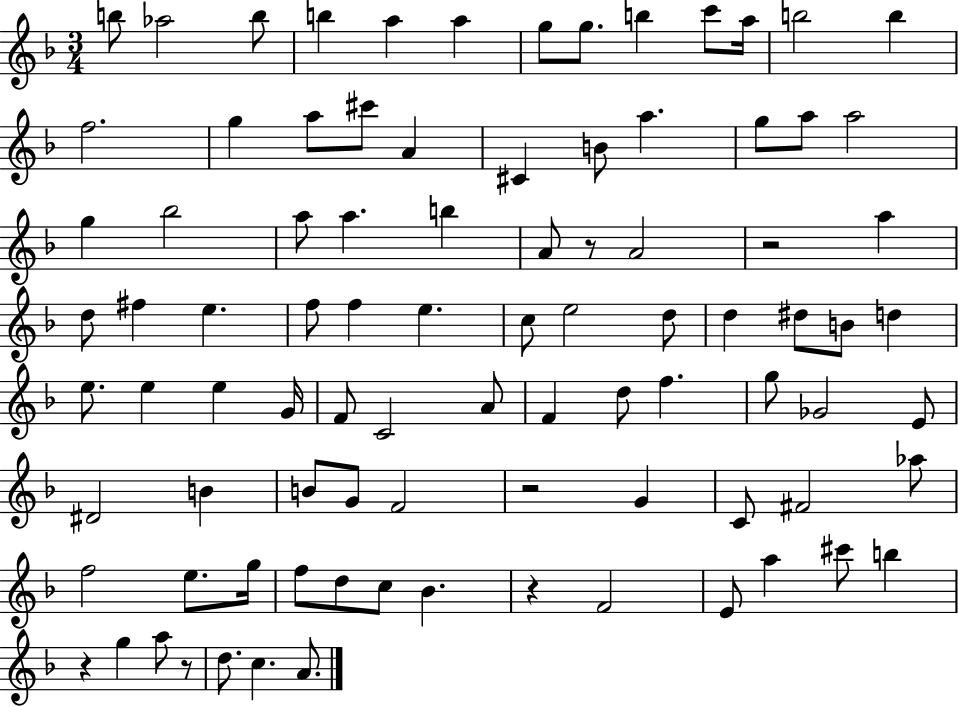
B5/e Ab5/h B5/e B5/q A5/q A5/q G5/e G5/e. B5/q C6/e A5/s B5/h B5/q F5/h. G5/q A5/e C#6/e A4/q C#4/q B4/e A5/q. G5/e A5/e A5/h G5/q Bb5/h A5/e A5/q. B5/q A4/e R/e A4/h R/h A5/q D5/e F#5/q E5/q. F5/e F5/q E5/q. C5/e E5/h D5/e D5/q D#5/e B4/e D5/q E5/e. E5/q E5/q G4/s F4/e C4/h A4/e F4/q D5/e F5/q. G5/e Gb4/h E4/e D#4/h B4/q B4/e G4/e F4/h R/h G4/q C4/e F#4/h Ab5/e F5/h E5/e. G5/s F5/e D5/e C5/e Bb4/q. R/q F4/h E4/e A5/q C#6/e B5/q R/q G5/q A5/e R/e D5/e. C5/q. A4/e.